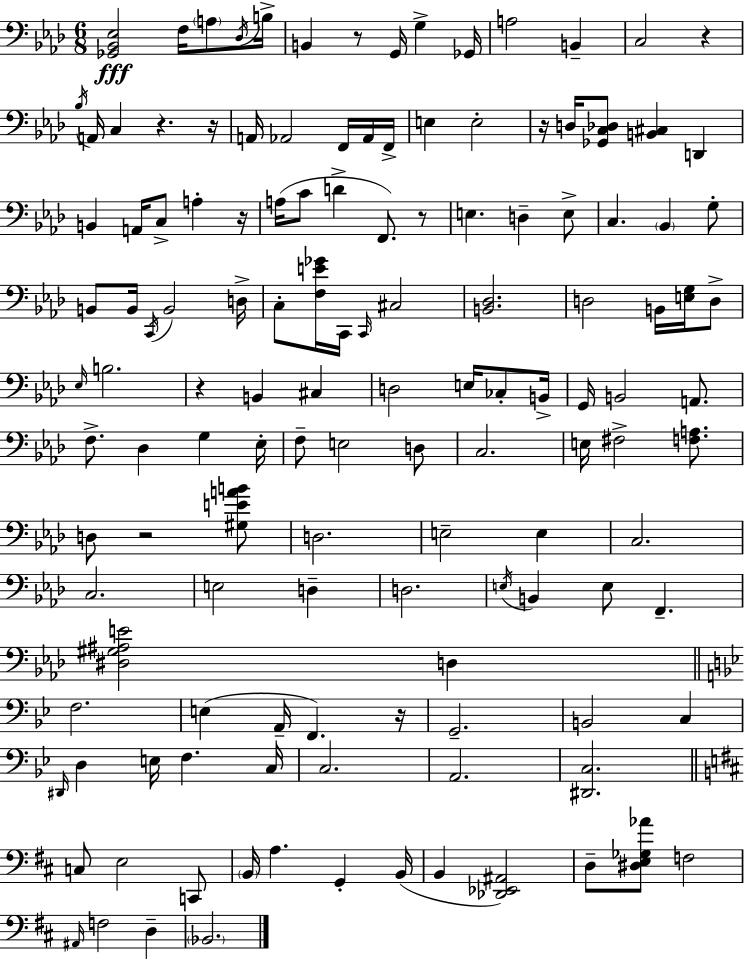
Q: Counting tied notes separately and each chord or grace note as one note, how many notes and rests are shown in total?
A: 134